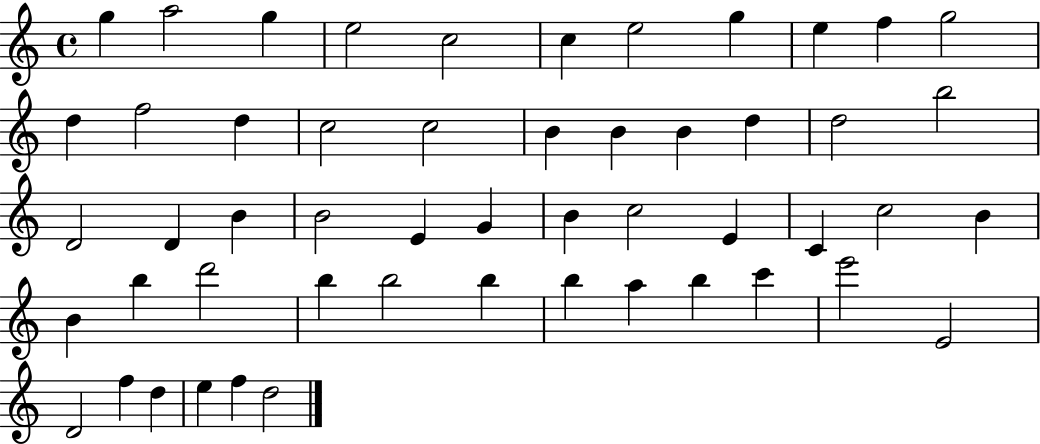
G5/q A5/h G5/q E5/h C5/h C5/q E5/h G5/q E5/q F5/q G5/h D5/q F5/h D5/q C5/h C5/h B4/q B4/q B4/q D5/q D5/h B5/h D4/h D4/q B4/q B4/h E4/q G4/q B4/q C5/h E4/q C4/q C5/h B4/q B4/q B5/q D6/h B5/q B5/h B5/q B5/q A5/q B5/q C6/q E6/h E4/h D4/h F5/q D5/q E5/q F5/q D5/h